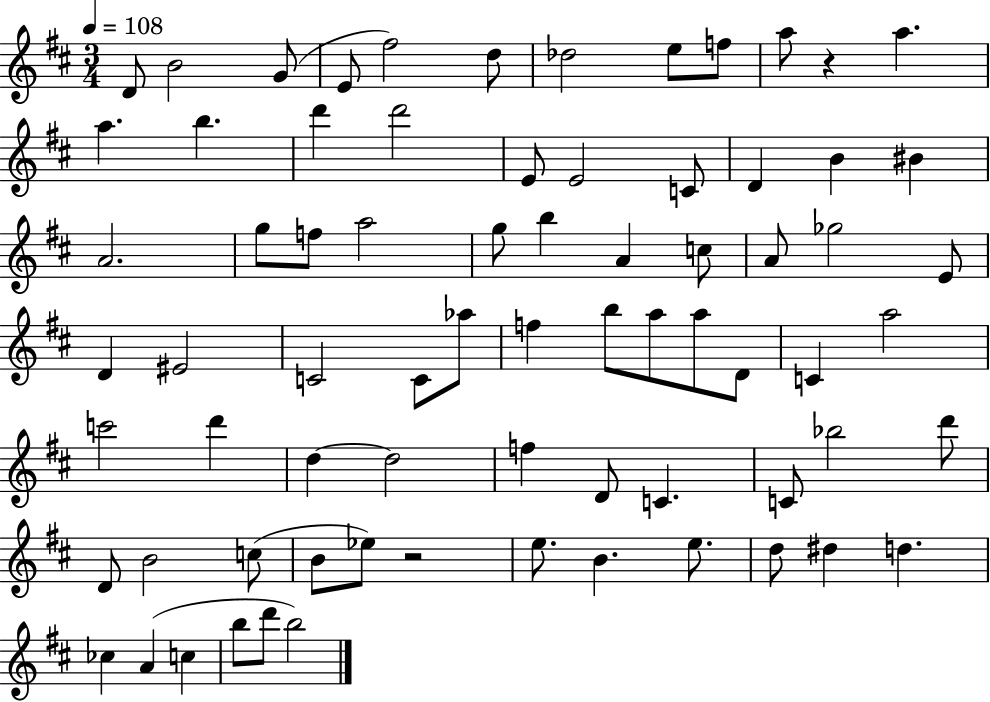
X:1
T:
M:3/4
L:1/8
Q:1/4=108
K:D
D B4 (G | E f4) d | _d4 e =f | a z2 a3 |
a3 b3 | d'2 d'4 | E E4 =C | D2 B2 ^B2 |
A6 | g =f a4 | g b2 A2 =c | A _g4 E |
D2 ^E4 | =C4 =C _a | =f2 b a a D | =C2 a4 |
=c'4 d'2 | d2- d4 | =f2 D =C3 | =C _b4 d' |
D B4 (=c | B _e) z4 | e3/2 B3 e3/2 | d ^d2 =d3 |
_c2 (A2 =c2 | b d' b4) |]